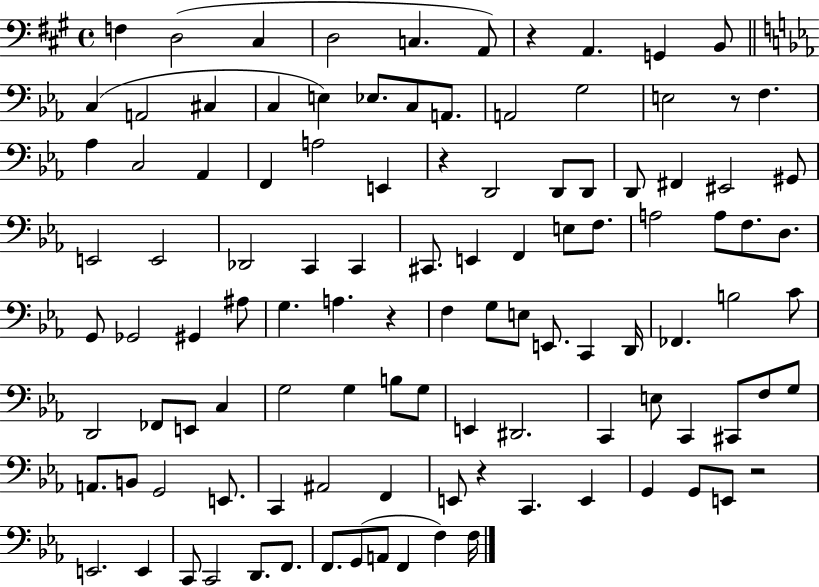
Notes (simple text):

F3/q D3/h C#3/q D3/h C3/q. A2/e R/q A2/q. G2/q B2/e C3/q A2/h C#3/q C3/q E3/q Eb3/e. C3/e A2/e. A2/h G3/h E3/h R/e F3/q. Ab3/q C3/h Ab2/q F2/q A3/h E2/q R/q D2/h D2/e D2/e D2/e F#2/q E#2/h G#2/e E2/h E2/h Db2/h C2/q C2/q C#2/e. E2/q F2/q E3/e F3/e. A3/h A3/e F3/e. D3/e. G2/e Gb2/h G#2/q A#3/e G3/q. A3/q. R/q F3/q G3/e E3/e E2/e. C2/q D2/s Fb2/q. B3/h C4/e D2/h Fb2/e E2/e C3/q G3/h G3/q B3/e G3/e E2/q D#2/h. C2/q E3/e C2/q C#2/e F3/e G3/e A2/e. B2/e G2/h E2/e. C2/q A#2/h F2/q E2/e R/q C2/q. E2/q G2/q G2/e E2/e R/h E2/h. E2/q C2/e C2/h D2/e. F2/e. F2/e. G2/e A2/e F2/q F3/q F3/s